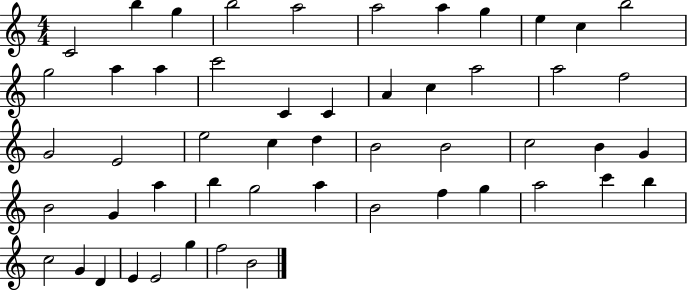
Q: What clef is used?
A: treble